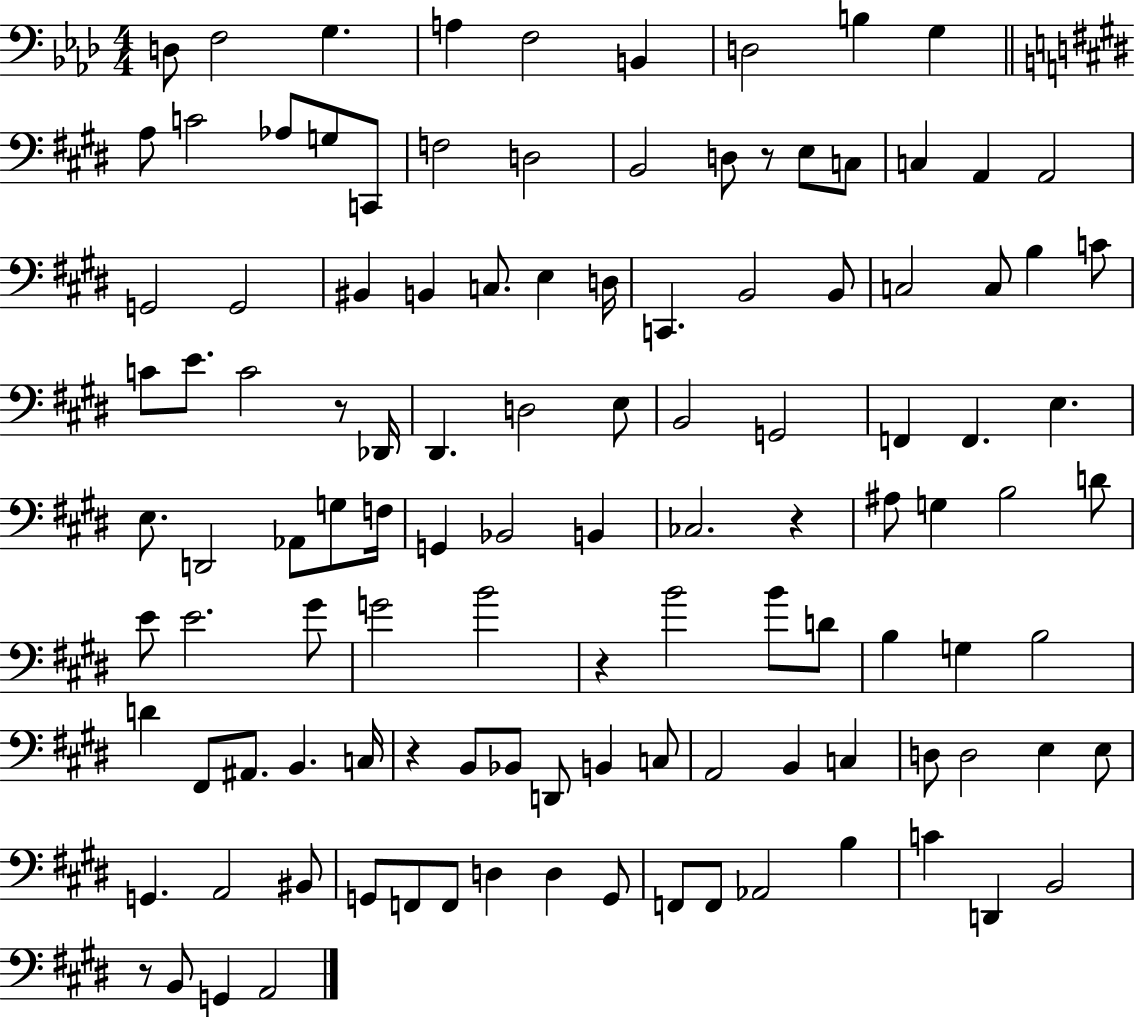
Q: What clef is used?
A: bass